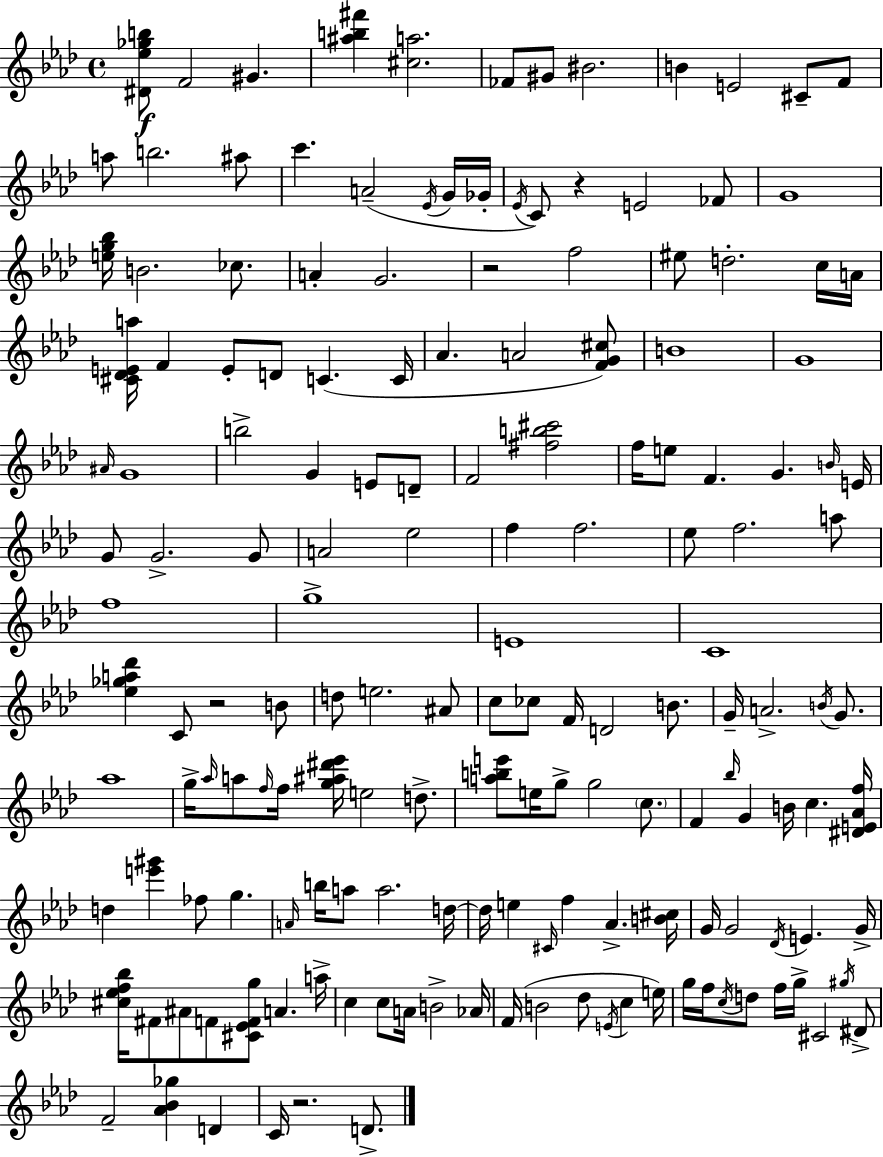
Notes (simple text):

[D#4,Eb5,Gb5,B5]/e F4/h G#4/q. [A#5,B5,F#6]/q [C#5,A5]/h. Fb4/e G#4/e B#4/h. B4/q E4/h C#4/e F4/e A5/e B5/h. A#5/e C6/q. A4/h {Eb4/s} G4/s Gb4/s {Eb4/s} C4/e R/q E4/h Fb4/e G4/w [E5,G5,Bb5]/s B4/h. Cb5/e. A4/q G4/h. R/h F5/h E#5/e D5/h. C5/s A4/s [C#4,Db4,E4,A5]/s F4/q E4/e D4/e C4/q. C4/s Ab4/q. A4/h [F4,G4,C#5]/e B4/w G4/w {A#4/s} G4/w B5/h G4/q E4/e D4/e F4/h [F#5,B5,C#6]/h F5/s E5/e F4/q. G4/q. {B4/s} E4/s G4/e G4/h. G4/e A4/h Eb5/h F5/q F5/h. Eb5/e F5/h. A5/e F5/w G5/w E4/w C4/w [Eb5,Gb5,A5,Db6]/q C4/e R/h B4/e D5/e E5/h. A#4/e C5/e Cb5/e F4/s D4/h B4/e. G4/s A4/h. {B4/s} G4/e. Ab5/w G5/s {Ab5/s} A5/e {F5/s} F5/s [G5,A#5,D#6,Eb6]/s E5/h D5/e. [A5,B5,E6]/e E5/s G5/e G5/h C5/e. F4/q {Bb5/s} G4/q B4/s C5/q. [D#4,E4,Ab4,F5]/s D5/q [E6,G#6]/q Fb5/e G5/q. {A4/s} B5/s A5/e A5/h. D5/s D5/s E5/q {C#4/s} F5/q Ab4/q. [B4,C#5]/s G4/s G4/h {Db4/s} E4/q. G4/s [C#5,Eb5,F5,Bb5]/s F#4/e A#4/e F4/e [C#4,Eb4,F4,G5]/e A4/q. A5/s C5/q C5/e A4/s B4/h Ab4/s F4/s B4/h Db5/e {E4/s} C5/q E5/s G5/s F5/s {C5/s} D5/e F5/s G5/s C#4/h {G#5/s} D#4/e F4/h [Ab4,Bb4,Gb5]/q D4/q C4/s R/h. D4/e.